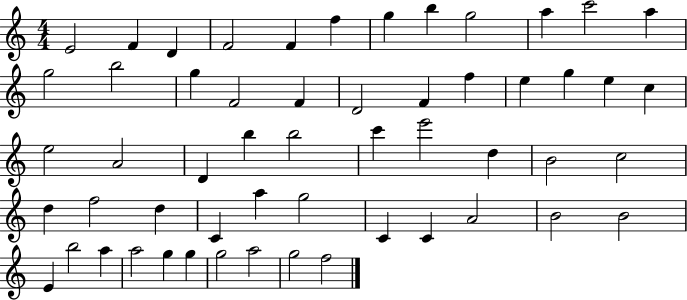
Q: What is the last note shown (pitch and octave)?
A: F5